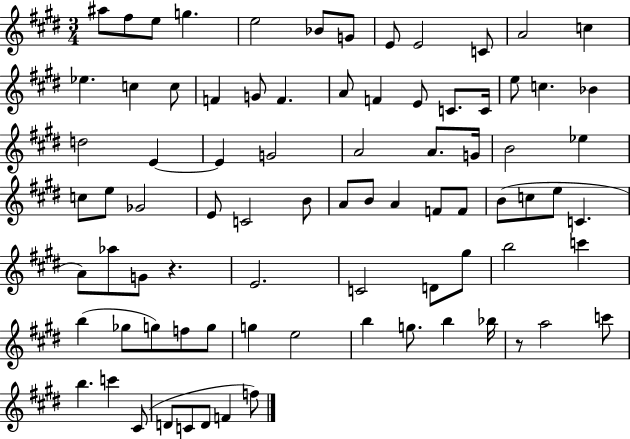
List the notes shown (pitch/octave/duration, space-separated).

A#5/e F#5/e E5/e G5/q. E5/h Bb4/e G4/e E4/e E4/h C4/e A4/h C5/q Eb5/q. C5/q C5/e F4/q G4/e F4/q. A4/e F4/q E4/e C4/e. C4/s E5/e C5/q. Bb4/q D5/h E4/q E4/q G4/h A4/h A4/e. G4/s B4/h Eb5/q C5/e E5/e Gb4/h E4/e C4/h B4/e A4/e B4/e A4/q F4/e F4/e B4/e C5/e E5/e C4/q. A4/e Ab5/e G4/e R/q. E4/h. C4/h D4/e G#5/e B5/h C6/q B5/q Gb5/e G5/e F5/e G5/e G5/q E5/h B5/q G5/e. B5/q Bb5/s R/e A5/h C6/e B5/q. C6/q C#4/e D4/e C4/e D4/e F4/q F5/e